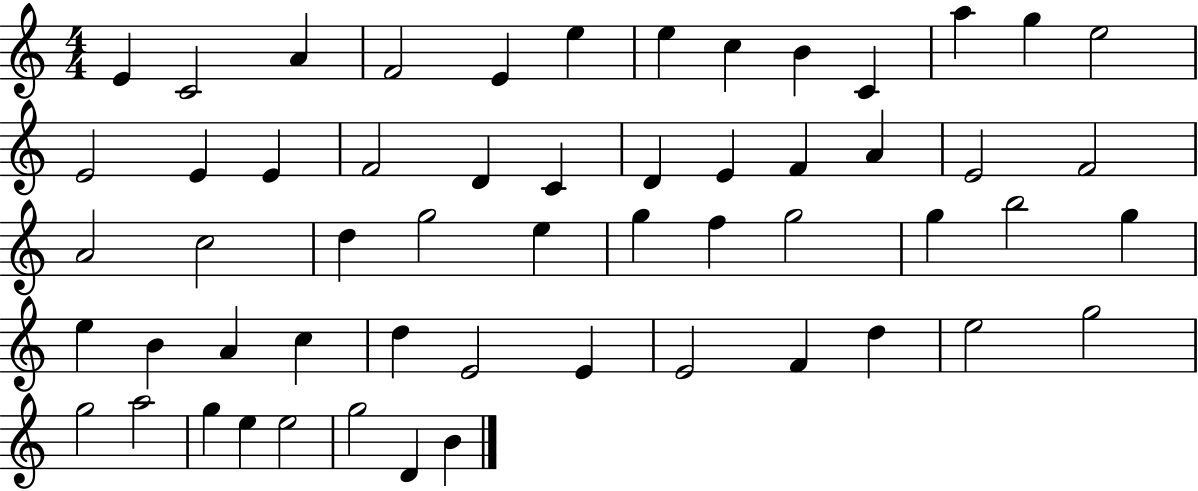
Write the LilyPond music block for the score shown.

{
  \clef treble
  \numericTimeSignature
  \time 4/4
  \key c \major
  e'4 c'2 a'4 | f'2 e'4 e''4 | e''4 c''4 b'4 c'4 | a''4 g''4 e''2 | \break e'2 e'4 e'4 | f'2 d'4 c'4 | d'4 e'4 f'4 a'4 | e'2 f'2 | \break a'2 c''2 | d''4 g''2 e''4 | g''4 f''4 g''2 | g''4 b''2 g''4 | \break e''4 b'4 a'4 c''4 | d''4 e'2 e'4 | e'2 f'4 d''4 | e''2 g''2 | \break g''2 a''2 | g''4 e''4 e''2 | g''2 d'4 b'4 | \bar "|."
}